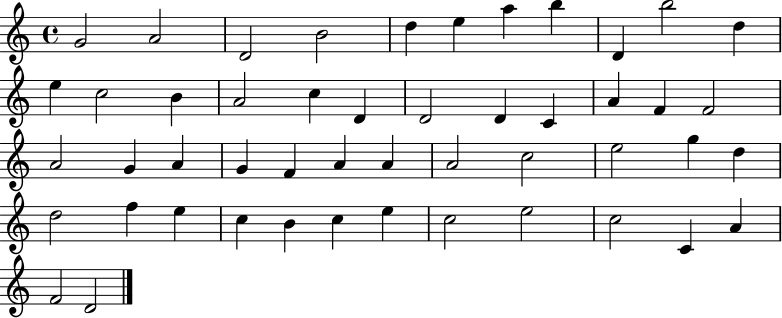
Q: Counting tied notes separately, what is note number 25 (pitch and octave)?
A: G4